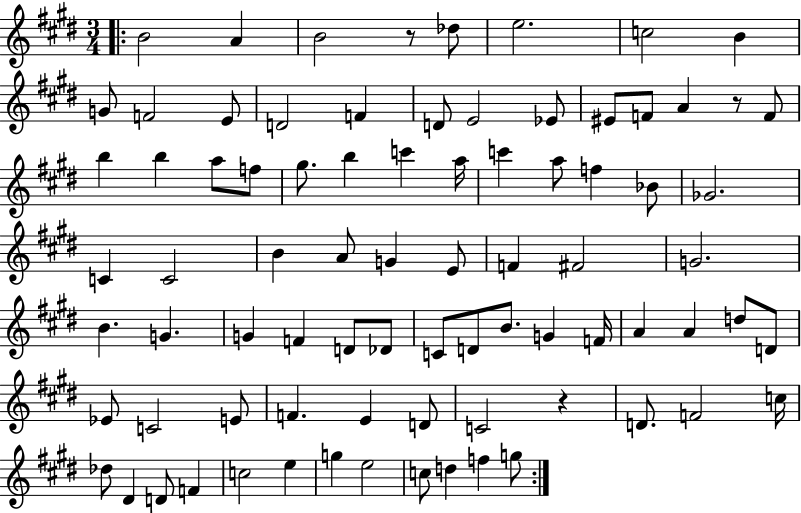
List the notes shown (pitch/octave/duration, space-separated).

B4/h A4/q B4/h R/e Db5/e E5/h. C5/h B4/q G4/e F4/h E4/e D4/h F4/q D4/e E4/h Eb4/e E#4/e F4/e A4/q R/e F4/e B5/q B5/q A5/e F5/e G#5/e. B5/q C6/q A5/s C6/q A5/e F5/q Bb4/e Gb4/h. C4/q C4/h B4/q A4/e G4/q E4/e F4/q F#4/h G4/h. B4/q. G4/q. G4/q F4/q D4/e Db4/e C4/e D4/e B4/e. G4/q F4/s A4/q A4/q D5/e D4/e Eb4/e C4/h E4/e F4/q. E4/q D4/e C4/h R/q D4/e. F4/h C5/s Db5/e D#4/q D4/e F4/q C5/h E5/q G5/q E5/h C5/e D5/q F5/q G5/e